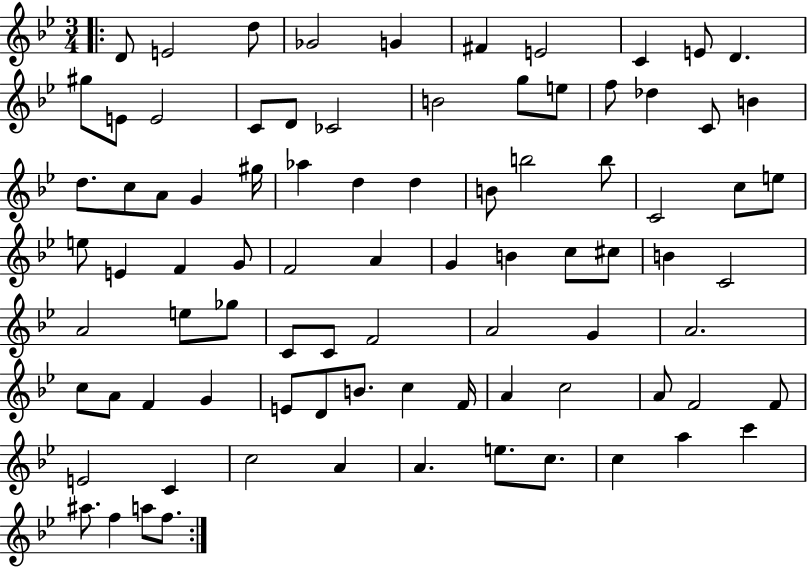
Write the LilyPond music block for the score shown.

{
  \clef treble
  \numericTimeSignature
  \time 3/4
  \key bes \major
  \repeat volta 2 { \bar ".|:" d'8 e'2 d''8 | ges'2 g'4 | fis'4 e'2 | c'4 e'8 d'4. | \break gis''8 e'8 e'2 | c'8 d'8 ces'2 | b'2 g''8 e''8 | f''8 des''4 c'8 b'4 | \break d''8. c''8 a'8 g'4 gis''16 | aes''4 d''4 d''4 | b'8 b''2 b''8 | c'2 c''8 e''8 | \break e''8 e'4 f'4 g'8 | f'2 a'4 | g'4 b'4 c''8 cis''8 | b'4 c'2 | \break a'2 e''8 ges''8 | c'8 c'8 f'2 | a'2 g'4 | a'2. | \break c''8 a'8 f'4 g'4 | e'8 d'8 b'8. c''4 f'16 | a'4 c''2 | a'8 f'2 f'8 | \break e'2 c'4 | c''2 a'4 | a'4. e''8. c''8. | c''4 a''4 c'''4 | \break ais''8. f''4 a''8 f''8. | }
}